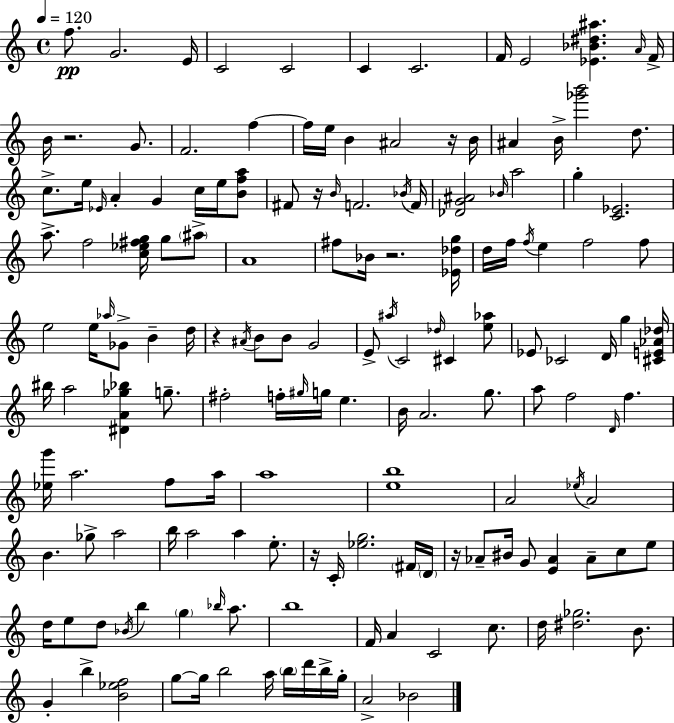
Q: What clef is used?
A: treble